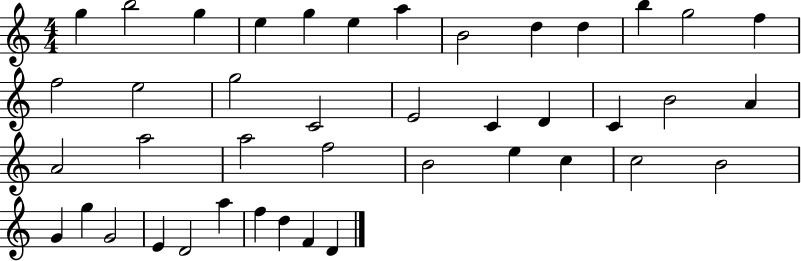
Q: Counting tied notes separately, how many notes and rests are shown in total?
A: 42